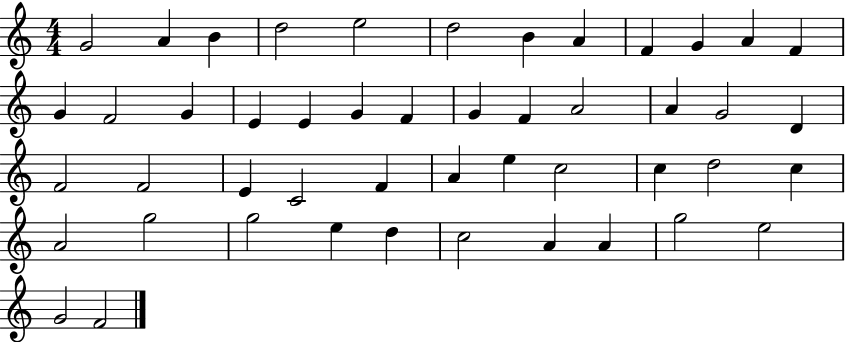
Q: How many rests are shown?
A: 0